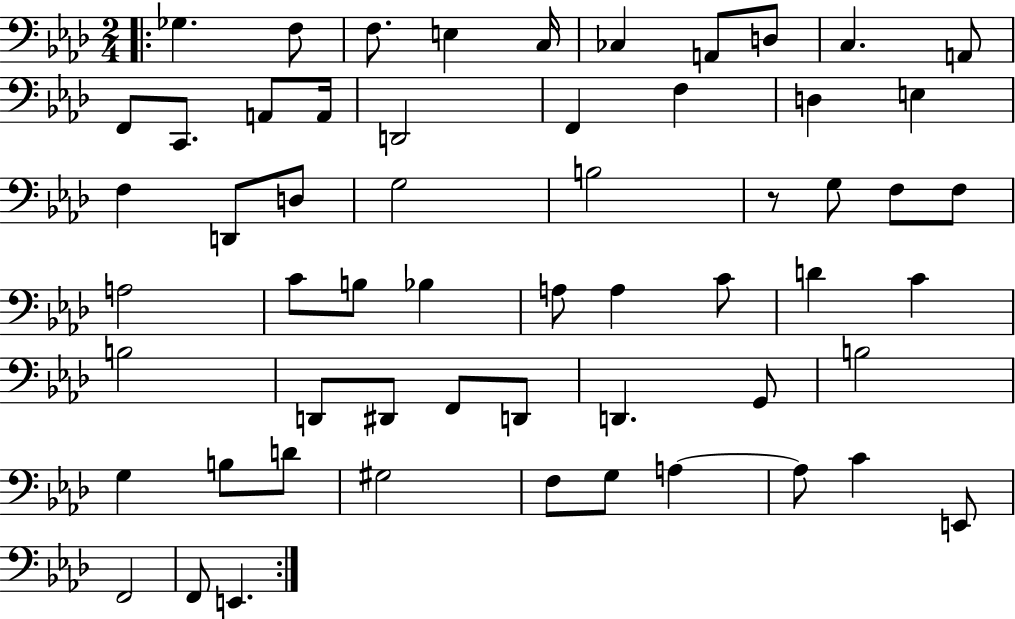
{
  \clef bass
  \numericTimeSignature
  \time 2/4
  \key aes \major
  \repeat volta 2 { \bar ".|:" ges4. f8 | f8. e4 c16 | ces4 a,8 d8 | c4. a,8 | \break f,8 c,8. a,8 a,16 | d,2 | f,4 f4 | d4 e4 | \break f4 d,8 d8 | g2 | b2 | r8 g8 f8 f8 | \break a2 | c'8 b8 bes4 | a8 a4 c'8 | d'4 c'4 | \break b2 | d,8 dis,8 f,8 d,8 | d,4. g,8 | b2 | \break g4 b8 d'8 | gis2 | f8 g8 a4~ | a8 c'4 e,8 | \break f,2 | f,8 e,4. | }
}